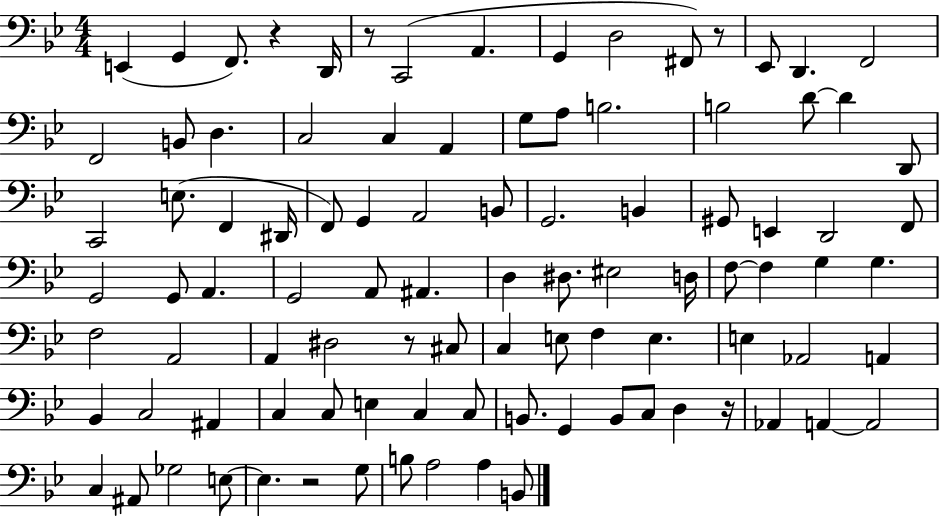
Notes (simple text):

E2/q G2/q F2/e. R/q D2/s R/e C2/h A2/q. G2/q D3/h F#2/e R/e Eb2/e D2/q. F2/h F2/h B2/e D3/q. C3/h C3/q A2/q G3/e A3/e B3/h. B3/h D4/e D4/q D2/e C2/h E3/e. F2/q D#2/s F2/e G2/q A2/h B2/e G2/h. B2/q G#2/e E2/q D2/h F2/e G2/h G2/e A2/q. G2/h A2/e A#2/q. D3/q D#3/e. E#3/h D3/s F3/e F3/q G3/q G3/q. F3/h A2/h A2/q D#3/h R/e C#3/e C3/q E3/e F3/q E3/q. E3/q Ab2/h A2/q Bb2/q C3/h A#2/q C3/q C3/e E3/q C3/q C3/e B2/e. G2/q B2/e C3/e D3/q R/s Ab2/q A2/q A2/h C3/q A#2/e Gb3/h E3/e E3/q. R/h G3/e B3/e A3/h A3/q B2/e